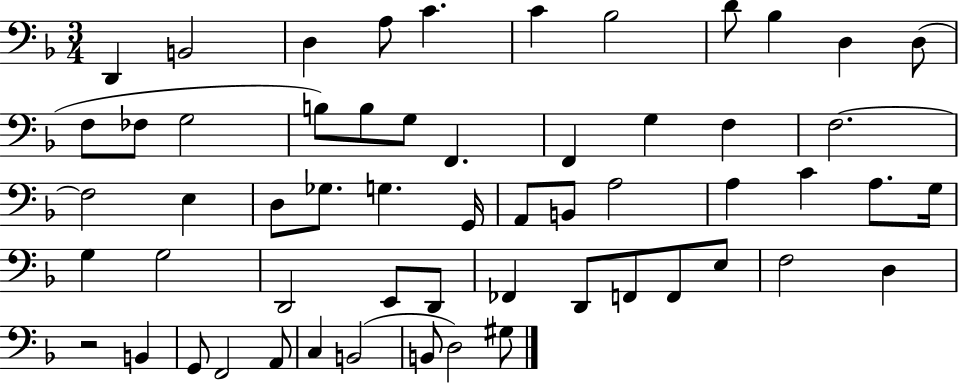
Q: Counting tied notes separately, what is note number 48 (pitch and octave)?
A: B2